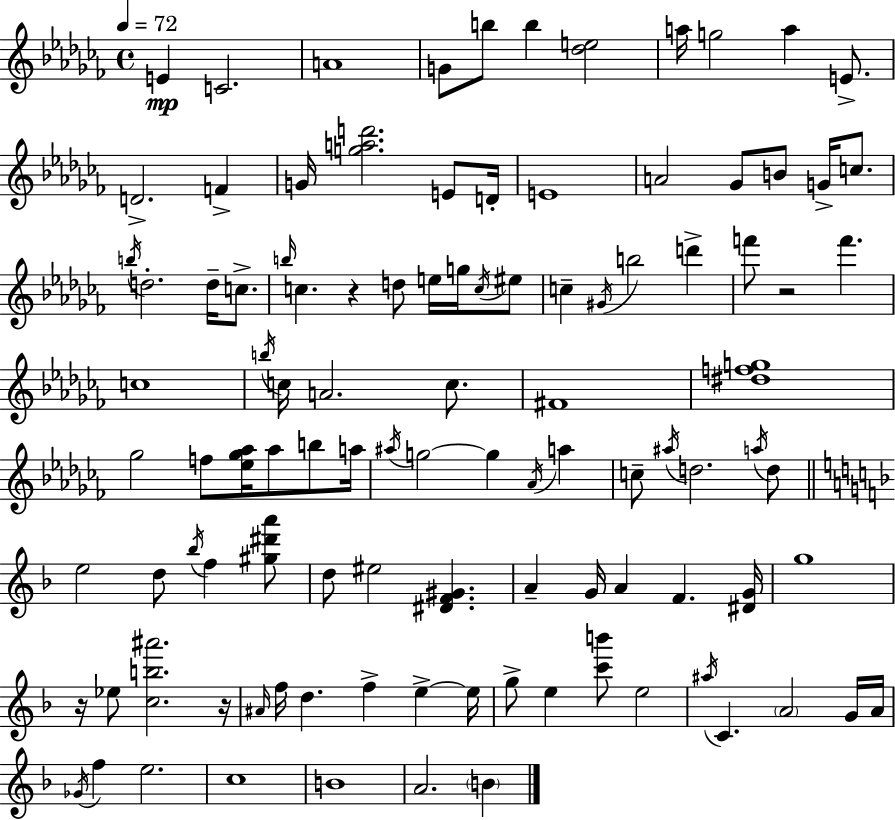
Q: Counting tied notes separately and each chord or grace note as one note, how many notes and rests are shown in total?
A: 105